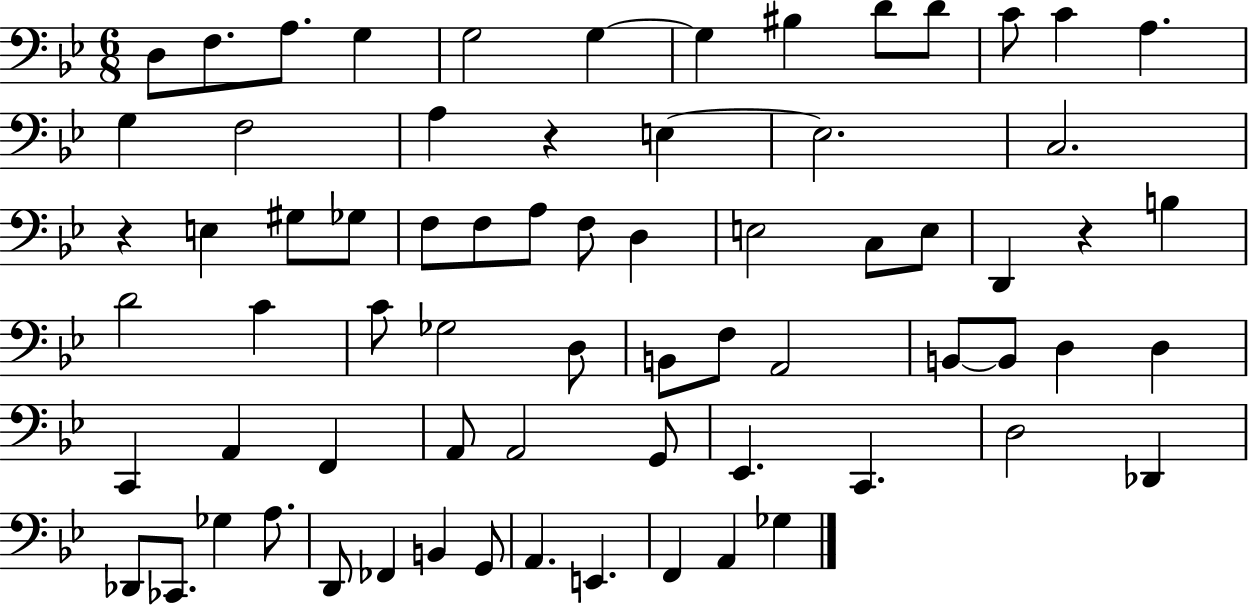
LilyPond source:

{
  \clef bass
  \numericTimeSignature
  \time 6/8
  \key bes \major
  d8 f8. a8. g4 | g2 g4~ | g4 bis4 d'8 d'8 | c'8 c'4 a4. | \break g4 f2 | a4 r4 e4~ | e2. | c2. | \break r4 e4 gis8 ges8 | f8 f8 a8 f8 d4 | e2 c8 e8 | d,4 r4 b4 | \break d'2 c'4 | c'8 ges2 d8 | b,8 f8 a,2 | b,8~ b,8 d4 d4 | \break c,4 a,4 f,4 | a,8 a,2 g,8 | ees,4. c,4. | d2 des,4 | \break des,8 ces,8. ges4 a8. | d,8 fes,4 b,4 g,8 | a,4. e,4. | f,4 a,4 ges4 | \break \bar "|."
}